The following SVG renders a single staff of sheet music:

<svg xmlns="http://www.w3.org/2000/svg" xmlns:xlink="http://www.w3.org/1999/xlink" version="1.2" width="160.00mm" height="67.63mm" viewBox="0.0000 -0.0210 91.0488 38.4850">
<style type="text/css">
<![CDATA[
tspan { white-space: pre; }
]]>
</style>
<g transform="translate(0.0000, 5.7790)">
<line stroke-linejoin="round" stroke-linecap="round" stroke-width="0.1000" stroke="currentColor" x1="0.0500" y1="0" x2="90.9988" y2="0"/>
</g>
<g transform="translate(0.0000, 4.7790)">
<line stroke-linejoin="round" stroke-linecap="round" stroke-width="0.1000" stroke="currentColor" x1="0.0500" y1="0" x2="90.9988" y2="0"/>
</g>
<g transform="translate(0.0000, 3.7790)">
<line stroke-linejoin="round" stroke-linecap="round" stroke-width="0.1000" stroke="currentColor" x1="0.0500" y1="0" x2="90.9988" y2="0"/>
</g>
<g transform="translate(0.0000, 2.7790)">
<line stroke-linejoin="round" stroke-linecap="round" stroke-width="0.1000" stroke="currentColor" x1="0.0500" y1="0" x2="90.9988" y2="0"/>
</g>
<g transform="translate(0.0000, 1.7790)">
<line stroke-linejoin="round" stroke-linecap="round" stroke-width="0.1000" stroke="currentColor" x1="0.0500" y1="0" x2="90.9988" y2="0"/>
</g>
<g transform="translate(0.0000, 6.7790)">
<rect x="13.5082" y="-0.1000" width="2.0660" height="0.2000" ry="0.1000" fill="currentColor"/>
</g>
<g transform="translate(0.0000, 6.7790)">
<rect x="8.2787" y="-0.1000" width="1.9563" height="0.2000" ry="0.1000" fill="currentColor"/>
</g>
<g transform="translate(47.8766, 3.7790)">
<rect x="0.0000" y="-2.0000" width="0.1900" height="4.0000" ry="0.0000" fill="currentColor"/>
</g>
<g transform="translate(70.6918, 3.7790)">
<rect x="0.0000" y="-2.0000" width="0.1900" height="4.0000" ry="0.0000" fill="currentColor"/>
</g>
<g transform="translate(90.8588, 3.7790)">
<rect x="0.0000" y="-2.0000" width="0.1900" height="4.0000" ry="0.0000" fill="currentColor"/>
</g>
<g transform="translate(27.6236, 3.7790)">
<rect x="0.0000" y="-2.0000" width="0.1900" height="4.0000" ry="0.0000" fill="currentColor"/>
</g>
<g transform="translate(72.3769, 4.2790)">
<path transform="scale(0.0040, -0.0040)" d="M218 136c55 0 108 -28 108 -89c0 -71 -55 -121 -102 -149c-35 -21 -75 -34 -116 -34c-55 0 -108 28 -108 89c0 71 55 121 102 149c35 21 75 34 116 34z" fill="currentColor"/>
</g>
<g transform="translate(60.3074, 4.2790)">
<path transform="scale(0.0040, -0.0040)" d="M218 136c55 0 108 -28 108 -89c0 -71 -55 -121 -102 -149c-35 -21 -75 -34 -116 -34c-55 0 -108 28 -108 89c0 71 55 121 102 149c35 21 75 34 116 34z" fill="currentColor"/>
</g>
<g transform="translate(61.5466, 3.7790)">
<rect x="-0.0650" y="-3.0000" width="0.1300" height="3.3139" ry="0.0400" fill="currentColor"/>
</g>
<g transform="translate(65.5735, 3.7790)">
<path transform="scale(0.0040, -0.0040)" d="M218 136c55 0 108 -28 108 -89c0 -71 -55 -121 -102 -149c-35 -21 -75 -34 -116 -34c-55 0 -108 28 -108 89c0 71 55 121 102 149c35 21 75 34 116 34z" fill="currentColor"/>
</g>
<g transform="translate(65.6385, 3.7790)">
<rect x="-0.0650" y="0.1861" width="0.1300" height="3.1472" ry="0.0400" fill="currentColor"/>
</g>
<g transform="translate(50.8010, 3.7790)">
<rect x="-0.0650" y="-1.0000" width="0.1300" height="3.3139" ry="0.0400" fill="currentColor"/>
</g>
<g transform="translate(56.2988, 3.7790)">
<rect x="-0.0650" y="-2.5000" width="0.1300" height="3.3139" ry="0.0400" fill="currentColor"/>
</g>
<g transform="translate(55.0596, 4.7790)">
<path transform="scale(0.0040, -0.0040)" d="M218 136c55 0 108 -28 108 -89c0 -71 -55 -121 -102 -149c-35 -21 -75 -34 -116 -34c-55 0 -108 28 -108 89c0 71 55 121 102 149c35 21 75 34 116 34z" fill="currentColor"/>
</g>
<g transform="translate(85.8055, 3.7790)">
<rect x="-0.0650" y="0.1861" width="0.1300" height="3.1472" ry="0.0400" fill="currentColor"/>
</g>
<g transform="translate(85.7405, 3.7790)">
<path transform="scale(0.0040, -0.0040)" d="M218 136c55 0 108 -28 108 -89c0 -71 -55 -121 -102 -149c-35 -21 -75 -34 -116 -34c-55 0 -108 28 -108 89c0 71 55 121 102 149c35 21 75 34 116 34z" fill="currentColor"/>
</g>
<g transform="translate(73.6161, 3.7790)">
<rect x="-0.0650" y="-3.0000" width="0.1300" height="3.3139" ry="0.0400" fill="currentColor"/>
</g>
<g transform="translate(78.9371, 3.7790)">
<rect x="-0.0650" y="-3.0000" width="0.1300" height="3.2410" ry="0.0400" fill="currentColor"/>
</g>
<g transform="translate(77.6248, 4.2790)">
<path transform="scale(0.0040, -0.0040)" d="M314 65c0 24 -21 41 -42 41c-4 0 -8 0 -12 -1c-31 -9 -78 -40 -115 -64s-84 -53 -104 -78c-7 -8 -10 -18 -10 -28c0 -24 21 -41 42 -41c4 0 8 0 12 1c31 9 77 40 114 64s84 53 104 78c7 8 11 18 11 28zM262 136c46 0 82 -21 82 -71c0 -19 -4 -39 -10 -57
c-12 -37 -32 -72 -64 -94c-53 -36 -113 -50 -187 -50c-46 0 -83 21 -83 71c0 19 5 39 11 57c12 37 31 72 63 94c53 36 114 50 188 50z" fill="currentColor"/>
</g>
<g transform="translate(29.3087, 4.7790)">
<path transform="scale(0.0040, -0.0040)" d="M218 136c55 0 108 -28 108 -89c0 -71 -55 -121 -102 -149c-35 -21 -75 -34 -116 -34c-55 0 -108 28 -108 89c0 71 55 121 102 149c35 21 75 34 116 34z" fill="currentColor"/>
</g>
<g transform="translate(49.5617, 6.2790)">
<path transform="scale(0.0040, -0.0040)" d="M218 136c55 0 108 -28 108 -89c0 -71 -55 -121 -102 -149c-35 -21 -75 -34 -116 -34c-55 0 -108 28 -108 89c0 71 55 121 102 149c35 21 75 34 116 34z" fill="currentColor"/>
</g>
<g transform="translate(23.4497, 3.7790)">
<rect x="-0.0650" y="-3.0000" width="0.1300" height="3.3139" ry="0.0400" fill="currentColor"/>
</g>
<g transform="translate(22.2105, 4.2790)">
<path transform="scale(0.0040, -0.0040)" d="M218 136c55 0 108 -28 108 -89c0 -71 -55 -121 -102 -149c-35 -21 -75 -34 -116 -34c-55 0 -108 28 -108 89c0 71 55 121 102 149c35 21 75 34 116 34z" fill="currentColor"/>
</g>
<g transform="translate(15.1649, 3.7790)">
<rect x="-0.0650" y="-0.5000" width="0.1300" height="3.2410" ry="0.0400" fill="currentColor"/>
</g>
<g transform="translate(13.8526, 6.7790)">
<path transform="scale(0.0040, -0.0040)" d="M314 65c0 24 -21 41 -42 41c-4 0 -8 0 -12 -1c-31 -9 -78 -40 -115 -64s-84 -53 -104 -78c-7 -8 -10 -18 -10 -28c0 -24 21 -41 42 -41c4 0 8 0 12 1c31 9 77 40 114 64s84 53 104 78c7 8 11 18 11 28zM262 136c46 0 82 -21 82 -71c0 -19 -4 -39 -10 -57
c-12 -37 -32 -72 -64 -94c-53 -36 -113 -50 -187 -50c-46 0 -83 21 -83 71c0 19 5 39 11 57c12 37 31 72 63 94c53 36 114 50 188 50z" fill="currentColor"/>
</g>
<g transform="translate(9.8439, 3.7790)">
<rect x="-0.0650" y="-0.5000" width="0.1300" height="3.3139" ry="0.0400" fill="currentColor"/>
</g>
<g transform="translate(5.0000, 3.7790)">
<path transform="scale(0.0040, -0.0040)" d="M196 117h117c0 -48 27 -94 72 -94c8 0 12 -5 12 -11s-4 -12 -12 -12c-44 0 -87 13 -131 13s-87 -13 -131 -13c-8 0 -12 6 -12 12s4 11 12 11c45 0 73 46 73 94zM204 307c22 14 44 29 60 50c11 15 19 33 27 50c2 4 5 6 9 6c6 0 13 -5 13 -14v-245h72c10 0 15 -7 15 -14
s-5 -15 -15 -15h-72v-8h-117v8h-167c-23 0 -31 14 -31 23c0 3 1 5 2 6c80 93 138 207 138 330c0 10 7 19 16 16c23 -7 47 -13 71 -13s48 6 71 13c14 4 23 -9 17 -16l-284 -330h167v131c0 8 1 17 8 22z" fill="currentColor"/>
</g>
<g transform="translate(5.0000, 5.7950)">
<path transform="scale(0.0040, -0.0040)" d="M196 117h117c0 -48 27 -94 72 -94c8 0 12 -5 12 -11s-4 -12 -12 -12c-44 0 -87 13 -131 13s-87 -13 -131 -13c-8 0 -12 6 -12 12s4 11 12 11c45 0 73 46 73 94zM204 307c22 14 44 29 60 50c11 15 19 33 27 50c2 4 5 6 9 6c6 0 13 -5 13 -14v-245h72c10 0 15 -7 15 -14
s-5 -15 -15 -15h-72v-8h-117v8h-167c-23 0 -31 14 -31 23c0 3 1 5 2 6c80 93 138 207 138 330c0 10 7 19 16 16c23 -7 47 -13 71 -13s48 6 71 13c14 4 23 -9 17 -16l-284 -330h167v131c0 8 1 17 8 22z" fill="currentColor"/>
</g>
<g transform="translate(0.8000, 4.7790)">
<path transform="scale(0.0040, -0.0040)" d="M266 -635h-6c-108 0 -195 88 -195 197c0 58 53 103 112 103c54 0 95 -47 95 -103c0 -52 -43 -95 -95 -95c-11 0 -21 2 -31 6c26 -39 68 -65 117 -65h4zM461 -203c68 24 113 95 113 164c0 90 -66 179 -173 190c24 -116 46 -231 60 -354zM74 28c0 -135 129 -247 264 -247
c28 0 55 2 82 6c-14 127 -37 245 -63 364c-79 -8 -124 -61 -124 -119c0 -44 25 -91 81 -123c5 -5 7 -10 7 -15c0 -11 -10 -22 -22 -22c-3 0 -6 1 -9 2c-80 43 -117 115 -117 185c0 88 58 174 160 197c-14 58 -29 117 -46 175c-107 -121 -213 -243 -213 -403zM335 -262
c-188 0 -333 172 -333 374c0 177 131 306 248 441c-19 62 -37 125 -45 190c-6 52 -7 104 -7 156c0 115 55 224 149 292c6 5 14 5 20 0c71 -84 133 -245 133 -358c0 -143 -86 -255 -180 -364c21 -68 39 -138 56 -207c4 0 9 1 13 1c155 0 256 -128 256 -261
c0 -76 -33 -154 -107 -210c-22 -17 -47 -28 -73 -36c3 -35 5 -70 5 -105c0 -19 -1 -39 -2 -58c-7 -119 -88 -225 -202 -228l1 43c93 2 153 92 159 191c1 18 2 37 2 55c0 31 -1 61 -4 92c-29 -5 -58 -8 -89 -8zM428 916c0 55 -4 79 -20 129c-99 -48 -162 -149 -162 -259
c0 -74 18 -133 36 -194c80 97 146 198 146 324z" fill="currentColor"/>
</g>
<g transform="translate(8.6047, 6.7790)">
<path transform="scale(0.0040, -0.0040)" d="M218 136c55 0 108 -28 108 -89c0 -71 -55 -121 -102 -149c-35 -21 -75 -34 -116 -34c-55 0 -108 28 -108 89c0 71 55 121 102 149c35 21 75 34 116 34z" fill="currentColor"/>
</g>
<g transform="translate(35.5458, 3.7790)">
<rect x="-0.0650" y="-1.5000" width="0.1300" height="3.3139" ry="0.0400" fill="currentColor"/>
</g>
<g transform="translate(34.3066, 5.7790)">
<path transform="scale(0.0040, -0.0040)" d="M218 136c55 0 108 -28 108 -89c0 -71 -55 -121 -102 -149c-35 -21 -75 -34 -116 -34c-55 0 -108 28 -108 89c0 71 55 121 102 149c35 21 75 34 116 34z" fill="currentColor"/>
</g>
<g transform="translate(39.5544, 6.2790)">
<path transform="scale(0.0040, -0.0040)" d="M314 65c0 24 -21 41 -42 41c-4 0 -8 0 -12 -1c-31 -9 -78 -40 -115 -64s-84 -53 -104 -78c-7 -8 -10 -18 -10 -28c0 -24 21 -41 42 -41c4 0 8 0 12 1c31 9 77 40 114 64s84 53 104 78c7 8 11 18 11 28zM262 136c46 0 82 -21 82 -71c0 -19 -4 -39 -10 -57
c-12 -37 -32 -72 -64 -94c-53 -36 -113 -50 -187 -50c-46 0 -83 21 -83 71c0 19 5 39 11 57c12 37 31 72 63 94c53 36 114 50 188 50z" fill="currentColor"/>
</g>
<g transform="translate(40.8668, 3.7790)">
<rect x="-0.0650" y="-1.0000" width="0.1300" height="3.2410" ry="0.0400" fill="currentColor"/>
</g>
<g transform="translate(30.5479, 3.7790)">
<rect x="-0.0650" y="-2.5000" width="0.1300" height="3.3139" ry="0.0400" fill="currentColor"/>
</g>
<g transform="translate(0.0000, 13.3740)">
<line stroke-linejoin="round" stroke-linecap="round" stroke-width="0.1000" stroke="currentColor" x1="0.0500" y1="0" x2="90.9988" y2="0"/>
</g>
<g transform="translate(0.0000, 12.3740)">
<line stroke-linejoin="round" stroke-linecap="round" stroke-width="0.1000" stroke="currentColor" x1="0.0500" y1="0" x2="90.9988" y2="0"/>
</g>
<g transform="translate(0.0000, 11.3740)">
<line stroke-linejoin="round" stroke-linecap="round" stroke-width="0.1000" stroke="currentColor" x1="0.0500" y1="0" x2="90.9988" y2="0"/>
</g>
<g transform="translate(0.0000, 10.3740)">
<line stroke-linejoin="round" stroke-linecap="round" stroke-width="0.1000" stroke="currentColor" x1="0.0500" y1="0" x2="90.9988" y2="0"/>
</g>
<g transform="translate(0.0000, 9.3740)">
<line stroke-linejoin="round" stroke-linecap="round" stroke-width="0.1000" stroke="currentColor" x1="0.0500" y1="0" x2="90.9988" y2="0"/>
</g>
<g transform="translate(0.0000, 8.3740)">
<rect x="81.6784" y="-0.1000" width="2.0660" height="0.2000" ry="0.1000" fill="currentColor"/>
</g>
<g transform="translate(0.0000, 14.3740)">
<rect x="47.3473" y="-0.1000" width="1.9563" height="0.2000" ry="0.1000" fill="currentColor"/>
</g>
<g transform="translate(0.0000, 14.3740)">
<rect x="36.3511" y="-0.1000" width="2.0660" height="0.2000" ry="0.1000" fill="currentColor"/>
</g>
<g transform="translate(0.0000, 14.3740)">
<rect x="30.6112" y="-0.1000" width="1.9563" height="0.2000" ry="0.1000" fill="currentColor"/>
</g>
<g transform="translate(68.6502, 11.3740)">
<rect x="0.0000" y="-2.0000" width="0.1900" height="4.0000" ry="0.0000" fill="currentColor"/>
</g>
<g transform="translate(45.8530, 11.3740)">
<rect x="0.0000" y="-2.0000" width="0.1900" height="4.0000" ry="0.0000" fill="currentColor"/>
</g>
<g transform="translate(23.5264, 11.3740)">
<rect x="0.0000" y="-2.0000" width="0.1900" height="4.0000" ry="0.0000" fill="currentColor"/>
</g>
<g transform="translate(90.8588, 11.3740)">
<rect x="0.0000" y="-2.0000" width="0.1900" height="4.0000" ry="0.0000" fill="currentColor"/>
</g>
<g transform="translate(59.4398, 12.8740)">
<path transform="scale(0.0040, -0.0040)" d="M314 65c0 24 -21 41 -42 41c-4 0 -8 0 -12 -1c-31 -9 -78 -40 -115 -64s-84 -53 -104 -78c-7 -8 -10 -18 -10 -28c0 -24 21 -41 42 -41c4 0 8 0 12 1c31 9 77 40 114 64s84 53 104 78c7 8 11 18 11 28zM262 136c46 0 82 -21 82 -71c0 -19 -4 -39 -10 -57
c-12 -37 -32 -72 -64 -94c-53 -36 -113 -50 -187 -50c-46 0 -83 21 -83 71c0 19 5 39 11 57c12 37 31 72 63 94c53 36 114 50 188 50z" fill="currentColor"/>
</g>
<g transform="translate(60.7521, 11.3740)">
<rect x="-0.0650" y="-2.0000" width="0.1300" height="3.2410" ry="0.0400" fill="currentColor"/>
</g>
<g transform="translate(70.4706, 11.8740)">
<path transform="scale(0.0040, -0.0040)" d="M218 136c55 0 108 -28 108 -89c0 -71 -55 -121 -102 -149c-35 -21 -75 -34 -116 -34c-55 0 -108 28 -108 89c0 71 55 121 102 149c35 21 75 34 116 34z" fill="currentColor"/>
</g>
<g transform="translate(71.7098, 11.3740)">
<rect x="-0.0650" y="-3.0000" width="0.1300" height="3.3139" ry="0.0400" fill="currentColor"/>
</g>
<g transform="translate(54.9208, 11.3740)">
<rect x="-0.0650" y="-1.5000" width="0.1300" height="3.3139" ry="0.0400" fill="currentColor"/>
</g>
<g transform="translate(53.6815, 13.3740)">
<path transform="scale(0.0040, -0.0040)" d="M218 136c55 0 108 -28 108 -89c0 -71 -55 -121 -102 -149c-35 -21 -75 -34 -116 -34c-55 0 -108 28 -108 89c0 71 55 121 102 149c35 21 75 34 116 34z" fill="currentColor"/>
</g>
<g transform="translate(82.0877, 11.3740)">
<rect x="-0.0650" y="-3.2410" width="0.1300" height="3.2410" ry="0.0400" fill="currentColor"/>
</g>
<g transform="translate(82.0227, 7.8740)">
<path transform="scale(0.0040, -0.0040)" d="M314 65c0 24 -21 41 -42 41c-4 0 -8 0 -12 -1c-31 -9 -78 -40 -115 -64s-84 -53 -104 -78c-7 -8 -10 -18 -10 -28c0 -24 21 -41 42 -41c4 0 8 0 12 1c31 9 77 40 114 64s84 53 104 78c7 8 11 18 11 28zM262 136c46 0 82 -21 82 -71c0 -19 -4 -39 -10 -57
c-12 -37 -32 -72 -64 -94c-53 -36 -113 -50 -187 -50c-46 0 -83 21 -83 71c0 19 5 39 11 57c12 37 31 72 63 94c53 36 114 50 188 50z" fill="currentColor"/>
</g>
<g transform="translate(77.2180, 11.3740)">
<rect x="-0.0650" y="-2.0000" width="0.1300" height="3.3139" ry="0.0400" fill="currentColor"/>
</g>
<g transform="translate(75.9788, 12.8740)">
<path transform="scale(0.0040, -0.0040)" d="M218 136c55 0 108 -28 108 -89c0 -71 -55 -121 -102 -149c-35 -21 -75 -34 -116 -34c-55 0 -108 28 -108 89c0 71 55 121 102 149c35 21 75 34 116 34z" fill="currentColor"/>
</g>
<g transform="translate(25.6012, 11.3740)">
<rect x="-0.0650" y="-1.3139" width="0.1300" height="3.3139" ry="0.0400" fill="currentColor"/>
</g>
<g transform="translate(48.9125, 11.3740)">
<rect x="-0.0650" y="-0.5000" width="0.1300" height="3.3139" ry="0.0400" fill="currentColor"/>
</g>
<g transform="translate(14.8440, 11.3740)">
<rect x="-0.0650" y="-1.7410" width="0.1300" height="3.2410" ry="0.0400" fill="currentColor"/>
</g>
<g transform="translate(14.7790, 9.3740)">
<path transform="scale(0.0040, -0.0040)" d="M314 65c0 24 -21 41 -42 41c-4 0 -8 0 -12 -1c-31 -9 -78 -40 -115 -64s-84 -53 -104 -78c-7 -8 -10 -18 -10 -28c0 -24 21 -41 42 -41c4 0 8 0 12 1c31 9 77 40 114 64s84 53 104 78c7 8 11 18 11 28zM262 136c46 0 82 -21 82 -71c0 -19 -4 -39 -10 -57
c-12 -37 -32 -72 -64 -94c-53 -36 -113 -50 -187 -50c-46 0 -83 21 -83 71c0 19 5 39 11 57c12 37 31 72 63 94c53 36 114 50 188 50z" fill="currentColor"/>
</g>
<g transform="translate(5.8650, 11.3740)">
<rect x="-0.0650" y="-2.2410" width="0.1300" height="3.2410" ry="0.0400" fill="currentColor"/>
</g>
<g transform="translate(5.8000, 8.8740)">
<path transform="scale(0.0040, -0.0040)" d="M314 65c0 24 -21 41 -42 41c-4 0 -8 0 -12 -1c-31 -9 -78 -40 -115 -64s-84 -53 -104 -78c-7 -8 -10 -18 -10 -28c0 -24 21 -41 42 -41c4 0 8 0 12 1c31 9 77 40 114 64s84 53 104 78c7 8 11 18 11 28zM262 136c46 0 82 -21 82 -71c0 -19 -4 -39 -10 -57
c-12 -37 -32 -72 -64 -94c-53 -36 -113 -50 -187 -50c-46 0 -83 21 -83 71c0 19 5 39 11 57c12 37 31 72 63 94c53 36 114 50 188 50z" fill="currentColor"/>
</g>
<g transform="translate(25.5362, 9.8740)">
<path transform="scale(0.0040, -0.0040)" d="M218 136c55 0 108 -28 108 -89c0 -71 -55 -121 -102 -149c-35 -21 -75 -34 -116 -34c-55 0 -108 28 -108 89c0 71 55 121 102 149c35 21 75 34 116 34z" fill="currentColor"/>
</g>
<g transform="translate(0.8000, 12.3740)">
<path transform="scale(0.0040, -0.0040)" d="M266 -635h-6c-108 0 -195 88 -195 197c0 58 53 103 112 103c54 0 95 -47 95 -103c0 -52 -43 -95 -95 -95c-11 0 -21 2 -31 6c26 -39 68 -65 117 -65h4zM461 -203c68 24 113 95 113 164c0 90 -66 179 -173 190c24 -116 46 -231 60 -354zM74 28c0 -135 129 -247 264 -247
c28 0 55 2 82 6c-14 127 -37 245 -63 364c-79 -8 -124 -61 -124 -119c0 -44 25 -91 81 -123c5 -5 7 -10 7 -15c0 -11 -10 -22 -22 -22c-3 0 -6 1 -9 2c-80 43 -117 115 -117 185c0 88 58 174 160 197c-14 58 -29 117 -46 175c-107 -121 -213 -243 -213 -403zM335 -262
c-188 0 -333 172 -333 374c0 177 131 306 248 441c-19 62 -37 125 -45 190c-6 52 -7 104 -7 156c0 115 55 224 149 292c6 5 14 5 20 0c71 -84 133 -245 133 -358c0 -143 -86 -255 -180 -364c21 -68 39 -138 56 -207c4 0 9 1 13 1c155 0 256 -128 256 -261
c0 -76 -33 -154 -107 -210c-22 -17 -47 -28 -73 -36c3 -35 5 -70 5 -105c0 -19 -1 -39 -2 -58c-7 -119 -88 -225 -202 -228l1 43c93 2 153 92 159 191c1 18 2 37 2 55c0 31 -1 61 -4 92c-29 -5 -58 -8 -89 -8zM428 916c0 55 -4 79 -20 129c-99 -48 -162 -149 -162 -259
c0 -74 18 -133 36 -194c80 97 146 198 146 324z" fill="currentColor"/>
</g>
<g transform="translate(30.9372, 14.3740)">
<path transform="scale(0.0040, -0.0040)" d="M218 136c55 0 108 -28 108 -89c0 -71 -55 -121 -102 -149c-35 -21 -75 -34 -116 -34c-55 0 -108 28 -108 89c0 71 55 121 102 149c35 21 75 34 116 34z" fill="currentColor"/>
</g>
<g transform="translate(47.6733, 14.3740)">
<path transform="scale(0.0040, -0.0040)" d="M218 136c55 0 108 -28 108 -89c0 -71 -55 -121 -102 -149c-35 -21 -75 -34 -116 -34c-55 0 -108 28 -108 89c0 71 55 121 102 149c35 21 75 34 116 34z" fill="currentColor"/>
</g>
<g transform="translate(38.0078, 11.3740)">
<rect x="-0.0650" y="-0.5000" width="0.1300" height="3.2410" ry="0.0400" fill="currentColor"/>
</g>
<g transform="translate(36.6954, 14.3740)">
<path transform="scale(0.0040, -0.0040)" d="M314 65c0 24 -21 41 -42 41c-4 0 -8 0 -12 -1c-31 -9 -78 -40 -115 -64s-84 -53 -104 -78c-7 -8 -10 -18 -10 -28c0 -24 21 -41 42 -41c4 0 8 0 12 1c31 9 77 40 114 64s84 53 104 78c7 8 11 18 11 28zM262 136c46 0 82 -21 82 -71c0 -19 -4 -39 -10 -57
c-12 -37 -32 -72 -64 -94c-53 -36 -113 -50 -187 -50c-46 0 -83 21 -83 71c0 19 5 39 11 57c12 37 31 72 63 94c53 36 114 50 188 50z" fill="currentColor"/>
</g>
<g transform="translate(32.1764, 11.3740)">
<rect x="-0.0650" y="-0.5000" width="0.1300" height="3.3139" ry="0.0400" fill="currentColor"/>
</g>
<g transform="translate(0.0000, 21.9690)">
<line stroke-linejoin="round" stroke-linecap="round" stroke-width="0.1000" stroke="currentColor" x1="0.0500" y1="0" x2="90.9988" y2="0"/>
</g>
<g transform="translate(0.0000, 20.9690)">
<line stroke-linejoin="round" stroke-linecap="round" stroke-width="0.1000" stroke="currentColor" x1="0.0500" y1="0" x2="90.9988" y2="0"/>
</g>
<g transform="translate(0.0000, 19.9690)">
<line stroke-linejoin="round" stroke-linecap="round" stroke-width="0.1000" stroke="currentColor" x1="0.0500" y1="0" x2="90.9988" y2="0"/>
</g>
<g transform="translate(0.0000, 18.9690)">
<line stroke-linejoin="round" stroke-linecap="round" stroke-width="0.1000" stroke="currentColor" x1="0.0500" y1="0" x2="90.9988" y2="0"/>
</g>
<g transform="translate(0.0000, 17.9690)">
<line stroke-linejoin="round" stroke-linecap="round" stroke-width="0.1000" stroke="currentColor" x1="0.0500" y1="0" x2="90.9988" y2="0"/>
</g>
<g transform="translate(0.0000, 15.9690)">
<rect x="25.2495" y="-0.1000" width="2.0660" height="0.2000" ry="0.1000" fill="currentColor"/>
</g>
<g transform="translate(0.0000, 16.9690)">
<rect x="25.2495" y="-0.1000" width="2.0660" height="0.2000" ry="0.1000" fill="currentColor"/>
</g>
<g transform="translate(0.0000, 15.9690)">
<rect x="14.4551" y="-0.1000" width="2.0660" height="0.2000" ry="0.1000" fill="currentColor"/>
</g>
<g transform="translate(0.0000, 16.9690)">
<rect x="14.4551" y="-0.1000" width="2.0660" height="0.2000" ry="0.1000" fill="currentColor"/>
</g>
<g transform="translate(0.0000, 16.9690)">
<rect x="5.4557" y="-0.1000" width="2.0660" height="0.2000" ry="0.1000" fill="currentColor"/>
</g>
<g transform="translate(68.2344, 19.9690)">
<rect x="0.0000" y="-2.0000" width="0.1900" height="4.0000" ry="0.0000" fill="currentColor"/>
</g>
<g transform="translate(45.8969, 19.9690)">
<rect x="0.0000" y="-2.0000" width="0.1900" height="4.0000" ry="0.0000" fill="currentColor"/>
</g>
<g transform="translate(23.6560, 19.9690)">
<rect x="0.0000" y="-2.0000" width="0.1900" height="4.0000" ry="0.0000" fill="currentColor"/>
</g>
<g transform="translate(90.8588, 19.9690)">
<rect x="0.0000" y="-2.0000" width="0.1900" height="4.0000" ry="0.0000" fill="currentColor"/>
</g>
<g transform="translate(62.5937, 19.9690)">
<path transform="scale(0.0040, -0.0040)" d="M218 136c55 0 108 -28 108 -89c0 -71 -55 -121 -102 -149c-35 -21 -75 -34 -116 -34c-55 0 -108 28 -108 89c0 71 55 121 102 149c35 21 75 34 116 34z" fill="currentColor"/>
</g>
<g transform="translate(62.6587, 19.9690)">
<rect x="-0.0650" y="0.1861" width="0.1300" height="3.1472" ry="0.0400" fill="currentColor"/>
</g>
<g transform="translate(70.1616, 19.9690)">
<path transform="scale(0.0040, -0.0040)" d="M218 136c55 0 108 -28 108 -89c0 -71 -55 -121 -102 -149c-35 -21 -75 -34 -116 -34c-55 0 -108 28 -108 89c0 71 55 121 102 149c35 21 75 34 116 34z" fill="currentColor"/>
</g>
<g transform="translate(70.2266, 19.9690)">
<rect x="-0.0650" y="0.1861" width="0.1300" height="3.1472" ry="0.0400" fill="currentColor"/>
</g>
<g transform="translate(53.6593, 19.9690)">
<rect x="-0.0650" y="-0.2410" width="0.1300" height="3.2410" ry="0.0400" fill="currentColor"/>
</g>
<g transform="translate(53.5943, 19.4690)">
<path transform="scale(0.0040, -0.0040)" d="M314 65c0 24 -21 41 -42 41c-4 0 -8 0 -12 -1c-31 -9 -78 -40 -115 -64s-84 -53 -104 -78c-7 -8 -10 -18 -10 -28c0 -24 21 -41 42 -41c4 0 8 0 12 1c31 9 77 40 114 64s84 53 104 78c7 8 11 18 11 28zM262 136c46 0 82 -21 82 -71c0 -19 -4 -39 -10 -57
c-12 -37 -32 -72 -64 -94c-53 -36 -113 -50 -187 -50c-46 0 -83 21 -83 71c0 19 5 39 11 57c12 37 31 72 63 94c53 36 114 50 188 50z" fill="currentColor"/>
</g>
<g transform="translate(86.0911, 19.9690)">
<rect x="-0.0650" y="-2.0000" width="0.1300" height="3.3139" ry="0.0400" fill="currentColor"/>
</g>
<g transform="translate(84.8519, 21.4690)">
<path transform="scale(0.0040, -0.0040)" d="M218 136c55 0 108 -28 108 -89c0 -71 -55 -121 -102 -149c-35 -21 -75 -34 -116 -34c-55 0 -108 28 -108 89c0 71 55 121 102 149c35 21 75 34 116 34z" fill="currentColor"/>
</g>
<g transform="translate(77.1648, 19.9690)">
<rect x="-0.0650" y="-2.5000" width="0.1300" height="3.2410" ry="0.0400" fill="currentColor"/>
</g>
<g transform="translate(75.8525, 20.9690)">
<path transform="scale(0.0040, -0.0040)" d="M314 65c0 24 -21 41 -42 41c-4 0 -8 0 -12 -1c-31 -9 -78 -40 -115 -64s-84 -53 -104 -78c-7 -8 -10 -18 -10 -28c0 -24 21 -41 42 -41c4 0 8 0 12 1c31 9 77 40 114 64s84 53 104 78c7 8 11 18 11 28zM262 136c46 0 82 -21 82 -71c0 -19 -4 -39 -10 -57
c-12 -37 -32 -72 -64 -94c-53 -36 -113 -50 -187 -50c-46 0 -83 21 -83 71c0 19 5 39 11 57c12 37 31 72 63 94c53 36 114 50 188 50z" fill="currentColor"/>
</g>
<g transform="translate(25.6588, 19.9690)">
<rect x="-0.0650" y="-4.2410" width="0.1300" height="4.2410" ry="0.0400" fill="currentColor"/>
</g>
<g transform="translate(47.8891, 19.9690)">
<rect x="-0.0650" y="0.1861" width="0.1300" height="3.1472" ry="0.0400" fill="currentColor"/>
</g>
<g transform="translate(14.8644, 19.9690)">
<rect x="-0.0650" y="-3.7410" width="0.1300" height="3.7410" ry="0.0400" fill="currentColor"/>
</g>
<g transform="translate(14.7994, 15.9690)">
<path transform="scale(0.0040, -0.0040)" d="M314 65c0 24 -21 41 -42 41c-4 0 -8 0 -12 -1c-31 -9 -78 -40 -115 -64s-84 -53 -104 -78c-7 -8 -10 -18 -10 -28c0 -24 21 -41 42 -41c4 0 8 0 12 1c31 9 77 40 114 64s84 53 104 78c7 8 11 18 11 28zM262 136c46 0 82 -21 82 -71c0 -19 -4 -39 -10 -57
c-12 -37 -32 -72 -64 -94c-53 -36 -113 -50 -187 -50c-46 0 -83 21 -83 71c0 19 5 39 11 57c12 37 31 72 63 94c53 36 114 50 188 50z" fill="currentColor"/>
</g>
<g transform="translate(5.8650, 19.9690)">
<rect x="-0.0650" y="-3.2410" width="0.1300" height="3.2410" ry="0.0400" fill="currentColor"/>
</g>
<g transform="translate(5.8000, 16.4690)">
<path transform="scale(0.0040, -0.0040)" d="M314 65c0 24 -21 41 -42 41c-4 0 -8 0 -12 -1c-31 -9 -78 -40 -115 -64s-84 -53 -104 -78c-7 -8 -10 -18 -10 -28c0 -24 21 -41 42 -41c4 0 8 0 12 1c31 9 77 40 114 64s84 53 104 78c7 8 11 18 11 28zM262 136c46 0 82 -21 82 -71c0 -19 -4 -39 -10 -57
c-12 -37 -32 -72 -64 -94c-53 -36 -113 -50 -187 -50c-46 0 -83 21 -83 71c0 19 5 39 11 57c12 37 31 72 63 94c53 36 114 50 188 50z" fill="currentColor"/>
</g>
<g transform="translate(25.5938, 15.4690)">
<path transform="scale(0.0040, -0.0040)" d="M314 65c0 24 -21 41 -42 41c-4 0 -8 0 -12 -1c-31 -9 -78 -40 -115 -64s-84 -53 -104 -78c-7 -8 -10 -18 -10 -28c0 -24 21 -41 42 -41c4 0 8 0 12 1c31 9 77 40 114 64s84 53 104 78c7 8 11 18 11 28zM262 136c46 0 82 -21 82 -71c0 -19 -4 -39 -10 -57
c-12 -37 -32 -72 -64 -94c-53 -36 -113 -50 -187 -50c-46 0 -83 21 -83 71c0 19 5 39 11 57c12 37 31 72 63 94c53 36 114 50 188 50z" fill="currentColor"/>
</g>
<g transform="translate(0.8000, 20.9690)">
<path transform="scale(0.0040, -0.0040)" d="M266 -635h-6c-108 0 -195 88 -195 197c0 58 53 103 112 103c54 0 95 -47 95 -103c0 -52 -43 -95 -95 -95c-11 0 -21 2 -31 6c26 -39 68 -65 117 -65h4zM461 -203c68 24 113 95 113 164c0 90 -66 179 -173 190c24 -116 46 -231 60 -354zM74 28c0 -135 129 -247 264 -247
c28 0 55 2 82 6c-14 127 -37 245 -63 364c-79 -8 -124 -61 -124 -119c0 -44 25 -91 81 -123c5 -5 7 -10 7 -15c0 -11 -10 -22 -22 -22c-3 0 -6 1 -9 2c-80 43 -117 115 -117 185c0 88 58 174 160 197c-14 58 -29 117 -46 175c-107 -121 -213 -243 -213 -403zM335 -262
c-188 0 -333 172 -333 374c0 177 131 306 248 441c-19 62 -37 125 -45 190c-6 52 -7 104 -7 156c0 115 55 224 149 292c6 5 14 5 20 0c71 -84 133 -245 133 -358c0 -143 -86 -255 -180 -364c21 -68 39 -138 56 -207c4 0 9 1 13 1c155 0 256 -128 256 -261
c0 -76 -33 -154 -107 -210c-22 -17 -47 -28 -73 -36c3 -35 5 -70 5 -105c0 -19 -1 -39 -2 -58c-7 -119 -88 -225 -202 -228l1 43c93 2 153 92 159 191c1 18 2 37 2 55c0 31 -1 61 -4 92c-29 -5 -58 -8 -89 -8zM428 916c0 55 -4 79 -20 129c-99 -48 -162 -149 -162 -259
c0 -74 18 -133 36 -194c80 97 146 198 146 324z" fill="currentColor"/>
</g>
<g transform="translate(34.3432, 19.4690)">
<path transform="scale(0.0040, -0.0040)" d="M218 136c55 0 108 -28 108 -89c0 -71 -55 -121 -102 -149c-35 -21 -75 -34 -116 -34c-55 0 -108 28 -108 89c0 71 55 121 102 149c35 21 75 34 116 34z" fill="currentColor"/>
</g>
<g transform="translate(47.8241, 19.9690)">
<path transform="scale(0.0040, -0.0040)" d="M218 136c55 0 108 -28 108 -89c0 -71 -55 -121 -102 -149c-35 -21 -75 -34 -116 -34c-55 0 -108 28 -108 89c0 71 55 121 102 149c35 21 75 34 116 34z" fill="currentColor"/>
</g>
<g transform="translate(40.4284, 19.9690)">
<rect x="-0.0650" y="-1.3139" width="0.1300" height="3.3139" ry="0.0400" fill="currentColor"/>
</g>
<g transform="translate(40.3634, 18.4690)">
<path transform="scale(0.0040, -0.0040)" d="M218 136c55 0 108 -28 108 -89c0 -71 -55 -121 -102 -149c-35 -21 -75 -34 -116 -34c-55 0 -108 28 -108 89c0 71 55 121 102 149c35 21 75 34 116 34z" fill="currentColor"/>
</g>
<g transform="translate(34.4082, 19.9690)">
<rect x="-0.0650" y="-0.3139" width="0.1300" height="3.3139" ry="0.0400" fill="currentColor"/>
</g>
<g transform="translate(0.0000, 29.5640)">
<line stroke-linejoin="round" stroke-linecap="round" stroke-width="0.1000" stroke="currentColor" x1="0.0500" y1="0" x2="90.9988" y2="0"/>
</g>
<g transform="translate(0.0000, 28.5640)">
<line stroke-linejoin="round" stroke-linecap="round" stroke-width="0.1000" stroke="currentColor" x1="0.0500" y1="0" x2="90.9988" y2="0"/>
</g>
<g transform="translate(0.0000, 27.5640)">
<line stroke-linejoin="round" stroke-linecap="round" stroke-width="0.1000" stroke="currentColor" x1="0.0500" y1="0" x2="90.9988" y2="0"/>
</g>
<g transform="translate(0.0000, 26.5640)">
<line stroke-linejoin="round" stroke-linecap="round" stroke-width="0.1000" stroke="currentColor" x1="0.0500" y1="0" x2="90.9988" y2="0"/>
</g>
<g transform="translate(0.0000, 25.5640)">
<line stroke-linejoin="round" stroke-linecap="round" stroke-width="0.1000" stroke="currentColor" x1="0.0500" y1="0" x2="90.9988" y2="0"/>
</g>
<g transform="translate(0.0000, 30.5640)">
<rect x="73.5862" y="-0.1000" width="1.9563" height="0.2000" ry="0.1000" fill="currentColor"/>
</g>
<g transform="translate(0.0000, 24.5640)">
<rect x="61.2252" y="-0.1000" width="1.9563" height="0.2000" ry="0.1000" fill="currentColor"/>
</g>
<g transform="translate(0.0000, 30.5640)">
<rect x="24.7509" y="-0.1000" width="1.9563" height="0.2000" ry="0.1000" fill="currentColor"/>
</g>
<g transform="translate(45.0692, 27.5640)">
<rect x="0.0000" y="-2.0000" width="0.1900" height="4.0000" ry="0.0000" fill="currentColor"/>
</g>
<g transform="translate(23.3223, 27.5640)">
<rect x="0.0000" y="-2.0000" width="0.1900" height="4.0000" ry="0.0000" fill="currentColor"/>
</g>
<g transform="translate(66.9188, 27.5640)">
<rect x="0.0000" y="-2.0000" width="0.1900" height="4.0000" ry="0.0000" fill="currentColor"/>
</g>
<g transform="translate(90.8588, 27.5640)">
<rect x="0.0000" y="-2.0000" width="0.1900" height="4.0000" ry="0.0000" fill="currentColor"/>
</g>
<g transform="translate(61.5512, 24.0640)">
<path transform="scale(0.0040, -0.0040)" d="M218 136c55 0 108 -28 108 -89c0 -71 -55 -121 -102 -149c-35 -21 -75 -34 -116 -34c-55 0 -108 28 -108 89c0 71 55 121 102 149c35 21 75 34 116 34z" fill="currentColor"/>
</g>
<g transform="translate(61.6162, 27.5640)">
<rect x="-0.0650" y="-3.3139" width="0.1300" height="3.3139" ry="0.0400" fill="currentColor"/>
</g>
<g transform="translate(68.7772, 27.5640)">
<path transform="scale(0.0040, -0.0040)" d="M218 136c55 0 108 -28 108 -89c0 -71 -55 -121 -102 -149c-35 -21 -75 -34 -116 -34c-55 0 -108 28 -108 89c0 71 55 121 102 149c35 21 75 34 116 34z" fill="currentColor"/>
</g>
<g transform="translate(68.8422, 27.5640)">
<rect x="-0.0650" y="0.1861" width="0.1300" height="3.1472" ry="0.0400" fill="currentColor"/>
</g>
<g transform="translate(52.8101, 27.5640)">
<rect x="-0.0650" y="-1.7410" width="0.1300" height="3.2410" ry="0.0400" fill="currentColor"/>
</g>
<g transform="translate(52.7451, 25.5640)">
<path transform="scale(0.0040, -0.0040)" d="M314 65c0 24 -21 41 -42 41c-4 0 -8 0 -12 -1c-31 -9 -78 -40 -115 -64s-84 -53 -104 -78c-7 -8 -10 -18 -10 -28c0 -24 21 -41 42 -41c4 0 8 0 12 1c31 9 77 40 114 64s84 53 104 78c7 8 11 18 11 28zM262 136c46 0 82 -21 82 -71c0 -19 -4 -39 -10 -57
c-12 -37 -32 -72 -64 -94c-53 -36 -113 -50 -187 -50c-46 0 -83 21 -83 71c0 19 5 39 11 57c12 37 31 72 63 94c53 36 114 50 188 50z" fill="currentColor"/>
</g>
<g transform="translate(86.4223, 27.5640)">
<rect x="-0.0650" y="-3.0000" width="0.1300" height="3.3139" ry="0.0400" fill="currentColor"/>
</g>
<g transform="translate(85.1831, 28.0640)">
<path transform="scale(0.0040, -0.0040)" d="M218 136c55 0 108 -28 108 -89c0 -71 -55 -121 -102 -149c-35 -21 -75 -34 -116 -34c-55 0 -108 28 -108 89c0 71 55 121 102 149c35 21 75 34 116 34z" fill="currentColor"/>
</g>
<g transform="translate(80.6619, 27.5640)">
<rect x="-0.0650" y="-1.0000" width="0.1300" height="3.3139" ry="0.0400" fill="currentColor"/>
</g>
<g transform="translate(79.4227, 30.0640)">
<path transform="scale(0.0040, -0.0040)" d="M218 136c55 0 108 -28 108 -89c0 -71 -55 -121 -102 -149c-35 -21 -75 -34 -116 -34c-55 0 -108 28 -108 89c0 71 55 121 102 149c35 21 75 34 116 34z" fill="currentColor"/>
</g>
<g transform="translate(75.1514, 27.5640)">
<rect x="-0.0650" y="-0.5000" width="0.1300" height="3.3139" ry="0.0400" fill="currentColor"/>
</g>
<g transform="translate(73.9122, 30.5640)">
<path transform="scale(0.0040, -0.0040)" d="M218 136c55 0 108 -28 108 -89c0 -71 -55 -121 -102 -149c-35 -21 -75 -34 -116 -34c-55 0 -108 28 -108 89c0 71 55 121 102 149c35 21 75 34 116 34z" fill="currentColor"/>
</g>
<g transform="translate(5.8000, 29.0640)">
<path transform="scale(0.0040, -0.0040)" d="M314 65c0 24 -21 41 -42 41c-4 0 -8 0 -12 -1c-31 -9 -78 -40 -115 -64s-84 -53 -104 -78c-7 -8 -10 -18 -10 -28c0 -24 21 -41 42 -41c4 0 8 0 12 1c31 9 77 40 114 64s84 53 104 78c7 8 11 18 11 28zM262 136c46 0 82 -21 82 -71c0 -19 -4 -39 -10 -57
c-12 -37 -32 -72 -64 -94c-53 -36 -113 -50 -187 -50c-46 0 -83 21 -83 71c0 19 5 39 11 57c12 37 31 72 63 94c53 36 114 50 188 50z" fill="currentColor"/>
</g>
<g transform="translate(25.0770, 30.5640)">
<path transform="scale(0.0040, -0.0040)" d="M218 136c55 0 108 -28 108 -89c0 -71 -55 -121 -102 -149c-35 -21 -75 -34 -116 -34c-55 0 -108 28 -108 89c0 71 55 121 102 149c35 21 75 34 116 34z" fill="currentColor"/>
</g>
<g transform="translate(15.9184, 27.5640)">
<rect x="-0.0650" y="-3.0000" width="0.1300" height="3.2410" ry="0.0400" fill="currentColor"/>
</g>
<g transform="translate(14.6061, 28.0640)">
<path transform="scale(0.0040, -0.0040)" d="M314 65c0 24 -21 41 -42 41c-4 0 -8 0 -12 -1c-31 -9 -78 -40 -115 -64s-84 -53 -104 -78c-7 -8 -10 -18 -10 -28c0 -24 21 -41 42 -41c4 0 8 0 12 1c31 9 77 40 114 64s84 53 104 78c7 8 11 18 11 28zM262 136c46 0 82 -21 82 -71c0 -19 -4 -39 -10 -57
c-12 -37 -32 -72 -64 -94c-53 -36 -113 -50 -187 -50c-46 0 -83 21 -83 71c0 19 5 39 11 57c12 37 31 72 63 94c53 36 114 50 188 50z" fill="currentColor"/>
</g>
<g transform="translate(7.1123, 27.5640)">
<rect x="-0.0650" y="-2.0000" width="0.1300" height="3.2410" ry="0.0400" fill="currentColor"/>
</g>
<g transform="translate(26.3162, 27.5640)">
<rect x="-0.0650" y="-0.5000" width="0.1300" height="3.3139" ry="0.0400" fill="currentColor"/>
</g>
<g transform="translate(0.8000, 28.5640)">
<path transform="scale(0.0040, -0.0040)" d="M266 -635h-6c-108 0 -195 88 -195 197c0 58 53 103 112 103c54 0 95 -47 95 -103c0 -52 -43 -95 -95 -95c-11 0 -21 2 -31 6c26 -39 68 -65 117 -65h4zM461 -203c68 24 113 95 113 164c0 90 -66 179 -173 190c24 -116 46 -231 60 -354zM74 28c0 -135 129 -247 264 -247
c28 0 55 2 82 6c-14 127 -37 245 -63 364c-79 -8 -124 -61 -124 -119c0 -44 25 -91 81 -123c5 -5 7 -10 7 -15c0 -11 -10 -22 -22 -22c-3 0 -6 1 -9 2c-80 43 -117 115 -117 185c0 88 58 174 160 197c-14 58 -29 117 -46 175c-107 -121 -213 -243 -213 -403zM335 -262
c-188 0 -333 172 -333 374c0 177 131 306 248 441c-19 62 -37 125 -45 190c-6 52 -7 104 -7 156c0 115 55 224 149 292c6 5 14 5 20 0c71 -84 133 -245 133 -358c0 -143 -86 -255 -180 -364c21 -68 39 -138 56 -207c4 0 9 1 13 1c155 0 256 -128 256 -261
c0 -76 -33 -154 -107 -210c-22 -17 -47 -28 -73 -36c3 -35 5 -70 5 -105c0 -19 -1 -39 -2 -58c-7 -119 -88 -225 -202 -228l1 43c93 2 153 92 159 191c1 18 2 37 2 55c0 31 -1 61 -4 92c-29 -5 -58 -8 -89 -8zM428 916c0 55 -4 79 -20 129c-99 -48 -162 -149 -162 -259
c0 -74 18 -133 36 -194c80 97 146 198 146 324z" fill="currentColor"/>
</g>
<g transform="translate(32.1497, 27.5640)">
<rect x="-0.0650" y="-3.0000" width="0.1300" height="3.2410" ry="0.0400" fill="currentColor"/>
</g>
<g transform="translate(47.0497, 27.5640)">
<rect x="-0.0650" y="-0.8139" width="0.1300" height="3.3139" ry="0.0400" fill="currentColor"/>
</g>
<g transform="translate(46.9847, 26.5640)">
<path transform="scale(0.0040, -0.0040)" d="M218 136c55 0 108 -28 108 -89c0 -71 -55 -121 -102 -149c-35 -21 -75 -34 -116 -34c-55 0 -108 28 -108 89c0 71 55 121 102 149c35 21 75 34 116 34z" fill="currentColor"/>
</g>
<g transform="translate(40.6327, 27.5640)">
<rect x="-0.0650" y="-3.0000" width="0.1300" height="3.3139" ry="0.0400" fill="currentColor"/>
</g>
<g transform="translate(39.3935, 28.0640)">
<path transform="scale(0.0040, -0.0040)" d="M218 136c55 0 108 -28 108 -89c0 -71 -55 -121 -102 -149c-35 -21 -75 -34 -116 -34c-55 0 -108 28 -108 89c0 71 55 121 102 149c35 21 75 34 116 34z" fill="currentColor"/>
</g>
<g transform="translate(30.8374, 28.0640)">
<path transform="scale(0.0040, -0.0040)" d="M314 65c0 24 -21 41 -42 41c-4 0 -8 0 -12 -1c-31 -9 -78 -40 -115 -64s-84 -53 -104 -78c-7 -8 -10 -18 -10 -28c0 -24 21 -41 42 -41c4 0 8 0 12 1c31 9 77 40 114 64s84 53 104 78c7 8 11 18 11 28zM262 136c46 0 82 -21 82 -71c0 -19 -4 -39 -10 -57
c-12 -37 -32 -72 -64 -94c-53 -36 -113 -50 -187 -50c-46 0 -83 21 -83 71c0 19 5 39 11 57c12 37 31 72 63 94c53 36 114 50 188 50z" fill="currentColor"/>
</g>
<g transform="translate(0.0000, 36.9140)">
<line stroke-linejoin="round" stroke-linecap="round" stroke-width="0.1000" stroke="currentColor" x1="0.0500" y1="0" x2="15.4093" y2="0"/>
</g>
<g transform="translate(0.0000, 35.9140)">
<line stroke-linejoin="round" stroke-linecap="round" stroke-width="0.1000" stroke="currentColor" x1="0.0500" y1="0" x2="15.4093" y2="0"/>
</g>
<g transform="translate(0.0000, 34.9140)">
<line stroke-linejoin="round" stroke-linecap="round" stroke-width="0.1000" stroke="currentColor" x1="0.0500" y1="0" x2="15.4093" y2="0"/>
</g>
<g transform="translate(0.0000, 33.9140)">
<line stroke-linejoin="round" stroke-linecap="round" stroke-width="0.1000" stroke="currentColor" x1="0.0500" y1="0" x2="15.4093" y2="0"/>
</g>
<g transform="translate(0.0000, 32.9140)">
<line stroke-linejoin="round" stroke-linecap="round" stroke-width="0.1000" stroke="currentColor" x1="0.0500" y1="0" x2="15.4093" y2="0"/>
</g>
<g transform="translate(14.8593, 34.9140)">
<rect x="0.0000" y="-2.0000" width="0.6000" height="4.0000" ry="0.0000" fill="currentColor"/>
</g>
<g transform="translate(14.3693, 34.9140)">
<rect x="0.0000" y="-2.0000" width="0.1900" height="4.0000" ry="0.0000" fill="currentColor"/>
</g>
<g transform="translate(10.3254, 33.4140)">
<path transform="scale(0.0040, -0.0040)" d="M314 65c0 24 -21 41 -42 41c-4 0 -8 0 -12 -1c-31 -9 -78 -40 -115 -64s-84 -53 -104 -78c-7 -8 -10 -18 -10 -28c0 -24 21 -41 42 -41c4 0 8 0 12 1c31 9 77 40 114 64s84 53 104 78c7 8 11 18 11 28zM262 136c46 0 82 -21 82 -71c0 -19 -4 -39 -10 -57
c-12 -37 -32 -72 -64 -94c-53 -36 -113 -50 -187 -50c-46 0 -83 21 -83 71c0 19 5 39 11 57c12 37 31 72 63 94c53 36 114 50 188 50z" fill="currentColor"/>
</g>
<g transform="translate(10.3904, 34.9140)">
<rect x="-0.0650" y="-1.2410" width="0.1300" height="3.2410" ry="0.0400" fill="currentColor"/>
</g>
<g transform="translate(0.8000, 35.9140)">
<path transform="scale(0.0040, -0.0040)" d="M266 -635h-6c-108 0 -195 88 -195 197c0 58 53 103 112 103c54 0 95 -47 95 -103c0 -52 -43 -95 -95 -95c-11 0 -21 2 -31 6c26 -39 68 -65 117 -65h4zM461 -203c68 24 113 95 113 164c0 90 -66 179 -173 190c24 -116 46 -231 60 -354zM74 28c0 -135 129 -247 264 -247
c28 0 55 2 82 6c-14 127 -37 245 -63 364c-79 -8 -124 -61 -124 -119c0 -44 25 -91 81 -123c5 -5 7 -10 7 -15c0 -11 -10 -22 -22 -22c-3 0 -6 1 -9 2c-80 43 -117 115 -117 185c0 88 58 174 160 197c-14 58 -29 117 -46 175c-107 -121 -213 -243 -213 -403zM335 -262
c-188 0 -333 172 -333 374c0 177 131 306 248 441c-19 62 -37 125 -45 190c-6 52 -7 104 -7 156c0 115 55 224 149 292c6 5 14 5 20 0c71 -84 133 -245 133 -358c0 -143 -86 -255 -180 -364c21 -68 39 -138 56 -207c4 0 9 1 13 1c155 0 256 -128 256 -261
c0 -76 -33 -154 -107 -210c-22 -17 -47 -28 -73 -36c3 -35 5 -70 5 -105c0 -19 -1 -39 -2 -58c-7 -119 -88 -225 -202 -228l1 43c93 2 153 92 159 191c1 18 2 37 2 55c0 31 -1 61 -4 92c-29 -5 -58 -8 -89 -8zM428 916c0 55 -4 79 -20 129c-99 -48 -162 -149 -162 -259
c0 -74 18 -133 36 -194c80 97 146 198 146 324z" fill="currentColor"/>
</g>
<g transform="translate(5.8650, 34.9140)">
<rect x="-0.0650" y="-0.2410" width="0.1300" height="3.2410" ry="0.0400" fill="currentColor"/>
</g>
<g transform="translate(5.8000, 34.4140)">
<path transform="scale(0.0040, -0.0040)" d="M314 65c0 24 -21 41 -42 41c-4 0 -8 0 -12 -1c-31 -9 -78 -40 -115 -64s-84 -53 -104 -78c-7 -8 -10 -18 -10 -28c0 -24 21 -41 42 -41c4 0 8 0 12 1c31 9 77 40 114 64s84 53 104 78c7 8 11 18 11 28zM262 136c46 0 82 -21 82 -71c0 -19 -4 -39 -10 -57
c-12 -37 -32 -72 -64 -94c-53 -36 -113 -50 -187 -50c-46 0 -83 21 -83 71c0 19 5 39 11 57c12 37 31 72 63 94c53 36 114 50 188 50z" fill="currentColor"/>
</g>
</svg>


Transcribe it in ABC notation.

X:1
T:
M:4/4
L:1/8
K:C
C2 C4 A2 | G2 E2 D4 | D2 G2 A2 B2 | A2 A4 B2 |
g4 f4 | e2 C2 C4 | C2 E2 F4 | A2 F2 b4 |
b4 c'4 | d'4 c2 e2 | B2 c4 B2 | B2 G4 F2 |
F4 A4 | C2 A4 A2 | d2 f4 b2 | B2 C2 D2 A2 |
c4 e4 |]